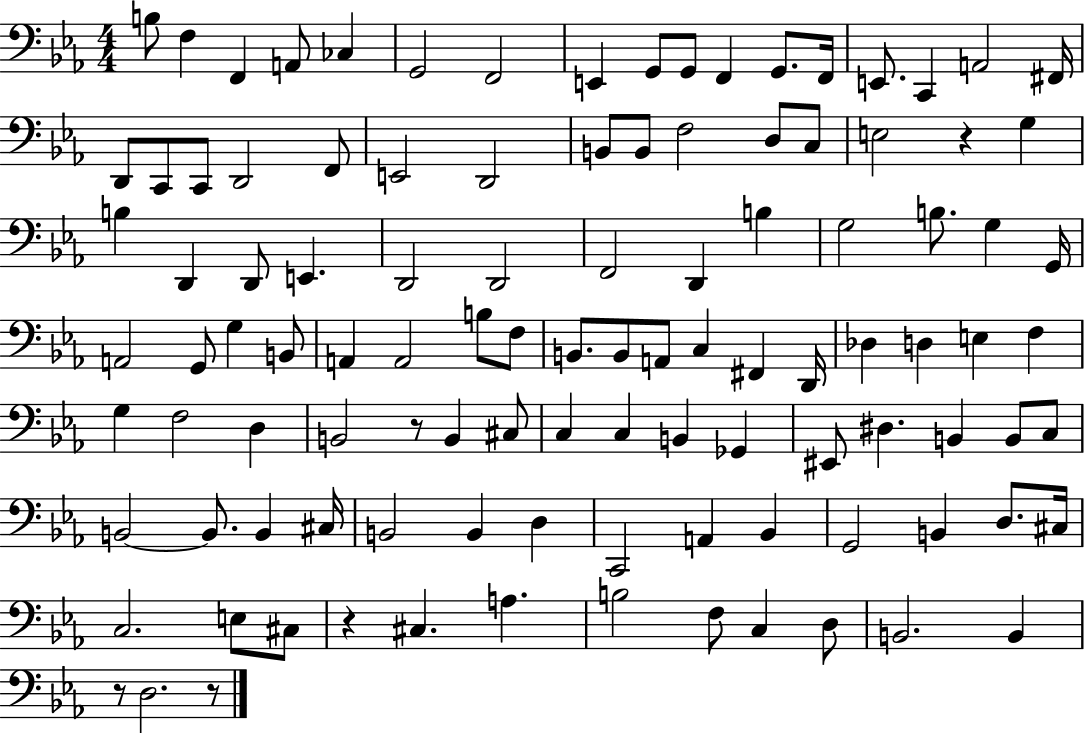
B3/e F3/q F2/q A2/e Cb3/q G2/h F2/h E2/q G2/e G2/e F2/q G2/e. F2/s E2/e. C2/q A2/h F#2/s D2/e C2/e C2/e D2/h F2/e E2/h D2/h B2/e B2/e F3/h D3/e C3/e E3/h R/q G3/q B3/q D2/q D2/e E2/q. D2/h D2/h F2/h D2/q B3/q G3/h B3/e. G3/q G2/s A2/h G2/e G3/q B2/e A2/q A2/h B3/e F3/e B2/e. B2/e A2/e C3/q F#2/q D2/s Db3/q D3/q E3/q F3/q G3/q F3/h D3/q B2/h R/e B2/q C#3/e C3/q C3/q B2/q Gb2/q E#2/e D#3/q. B2/q B2/e C3/e B2/h B2/e. B2/q C#3/s B2/h B2/q D3/q C2/h A2/q Bb2/q G2/h B2/q D3/e. C#3/s C3/h. E3/e C#3/e R/q C#3/q. A3/q. B3/h F3/e C3/q D3/e B2/h. B2/q R/e D3/h. R/e